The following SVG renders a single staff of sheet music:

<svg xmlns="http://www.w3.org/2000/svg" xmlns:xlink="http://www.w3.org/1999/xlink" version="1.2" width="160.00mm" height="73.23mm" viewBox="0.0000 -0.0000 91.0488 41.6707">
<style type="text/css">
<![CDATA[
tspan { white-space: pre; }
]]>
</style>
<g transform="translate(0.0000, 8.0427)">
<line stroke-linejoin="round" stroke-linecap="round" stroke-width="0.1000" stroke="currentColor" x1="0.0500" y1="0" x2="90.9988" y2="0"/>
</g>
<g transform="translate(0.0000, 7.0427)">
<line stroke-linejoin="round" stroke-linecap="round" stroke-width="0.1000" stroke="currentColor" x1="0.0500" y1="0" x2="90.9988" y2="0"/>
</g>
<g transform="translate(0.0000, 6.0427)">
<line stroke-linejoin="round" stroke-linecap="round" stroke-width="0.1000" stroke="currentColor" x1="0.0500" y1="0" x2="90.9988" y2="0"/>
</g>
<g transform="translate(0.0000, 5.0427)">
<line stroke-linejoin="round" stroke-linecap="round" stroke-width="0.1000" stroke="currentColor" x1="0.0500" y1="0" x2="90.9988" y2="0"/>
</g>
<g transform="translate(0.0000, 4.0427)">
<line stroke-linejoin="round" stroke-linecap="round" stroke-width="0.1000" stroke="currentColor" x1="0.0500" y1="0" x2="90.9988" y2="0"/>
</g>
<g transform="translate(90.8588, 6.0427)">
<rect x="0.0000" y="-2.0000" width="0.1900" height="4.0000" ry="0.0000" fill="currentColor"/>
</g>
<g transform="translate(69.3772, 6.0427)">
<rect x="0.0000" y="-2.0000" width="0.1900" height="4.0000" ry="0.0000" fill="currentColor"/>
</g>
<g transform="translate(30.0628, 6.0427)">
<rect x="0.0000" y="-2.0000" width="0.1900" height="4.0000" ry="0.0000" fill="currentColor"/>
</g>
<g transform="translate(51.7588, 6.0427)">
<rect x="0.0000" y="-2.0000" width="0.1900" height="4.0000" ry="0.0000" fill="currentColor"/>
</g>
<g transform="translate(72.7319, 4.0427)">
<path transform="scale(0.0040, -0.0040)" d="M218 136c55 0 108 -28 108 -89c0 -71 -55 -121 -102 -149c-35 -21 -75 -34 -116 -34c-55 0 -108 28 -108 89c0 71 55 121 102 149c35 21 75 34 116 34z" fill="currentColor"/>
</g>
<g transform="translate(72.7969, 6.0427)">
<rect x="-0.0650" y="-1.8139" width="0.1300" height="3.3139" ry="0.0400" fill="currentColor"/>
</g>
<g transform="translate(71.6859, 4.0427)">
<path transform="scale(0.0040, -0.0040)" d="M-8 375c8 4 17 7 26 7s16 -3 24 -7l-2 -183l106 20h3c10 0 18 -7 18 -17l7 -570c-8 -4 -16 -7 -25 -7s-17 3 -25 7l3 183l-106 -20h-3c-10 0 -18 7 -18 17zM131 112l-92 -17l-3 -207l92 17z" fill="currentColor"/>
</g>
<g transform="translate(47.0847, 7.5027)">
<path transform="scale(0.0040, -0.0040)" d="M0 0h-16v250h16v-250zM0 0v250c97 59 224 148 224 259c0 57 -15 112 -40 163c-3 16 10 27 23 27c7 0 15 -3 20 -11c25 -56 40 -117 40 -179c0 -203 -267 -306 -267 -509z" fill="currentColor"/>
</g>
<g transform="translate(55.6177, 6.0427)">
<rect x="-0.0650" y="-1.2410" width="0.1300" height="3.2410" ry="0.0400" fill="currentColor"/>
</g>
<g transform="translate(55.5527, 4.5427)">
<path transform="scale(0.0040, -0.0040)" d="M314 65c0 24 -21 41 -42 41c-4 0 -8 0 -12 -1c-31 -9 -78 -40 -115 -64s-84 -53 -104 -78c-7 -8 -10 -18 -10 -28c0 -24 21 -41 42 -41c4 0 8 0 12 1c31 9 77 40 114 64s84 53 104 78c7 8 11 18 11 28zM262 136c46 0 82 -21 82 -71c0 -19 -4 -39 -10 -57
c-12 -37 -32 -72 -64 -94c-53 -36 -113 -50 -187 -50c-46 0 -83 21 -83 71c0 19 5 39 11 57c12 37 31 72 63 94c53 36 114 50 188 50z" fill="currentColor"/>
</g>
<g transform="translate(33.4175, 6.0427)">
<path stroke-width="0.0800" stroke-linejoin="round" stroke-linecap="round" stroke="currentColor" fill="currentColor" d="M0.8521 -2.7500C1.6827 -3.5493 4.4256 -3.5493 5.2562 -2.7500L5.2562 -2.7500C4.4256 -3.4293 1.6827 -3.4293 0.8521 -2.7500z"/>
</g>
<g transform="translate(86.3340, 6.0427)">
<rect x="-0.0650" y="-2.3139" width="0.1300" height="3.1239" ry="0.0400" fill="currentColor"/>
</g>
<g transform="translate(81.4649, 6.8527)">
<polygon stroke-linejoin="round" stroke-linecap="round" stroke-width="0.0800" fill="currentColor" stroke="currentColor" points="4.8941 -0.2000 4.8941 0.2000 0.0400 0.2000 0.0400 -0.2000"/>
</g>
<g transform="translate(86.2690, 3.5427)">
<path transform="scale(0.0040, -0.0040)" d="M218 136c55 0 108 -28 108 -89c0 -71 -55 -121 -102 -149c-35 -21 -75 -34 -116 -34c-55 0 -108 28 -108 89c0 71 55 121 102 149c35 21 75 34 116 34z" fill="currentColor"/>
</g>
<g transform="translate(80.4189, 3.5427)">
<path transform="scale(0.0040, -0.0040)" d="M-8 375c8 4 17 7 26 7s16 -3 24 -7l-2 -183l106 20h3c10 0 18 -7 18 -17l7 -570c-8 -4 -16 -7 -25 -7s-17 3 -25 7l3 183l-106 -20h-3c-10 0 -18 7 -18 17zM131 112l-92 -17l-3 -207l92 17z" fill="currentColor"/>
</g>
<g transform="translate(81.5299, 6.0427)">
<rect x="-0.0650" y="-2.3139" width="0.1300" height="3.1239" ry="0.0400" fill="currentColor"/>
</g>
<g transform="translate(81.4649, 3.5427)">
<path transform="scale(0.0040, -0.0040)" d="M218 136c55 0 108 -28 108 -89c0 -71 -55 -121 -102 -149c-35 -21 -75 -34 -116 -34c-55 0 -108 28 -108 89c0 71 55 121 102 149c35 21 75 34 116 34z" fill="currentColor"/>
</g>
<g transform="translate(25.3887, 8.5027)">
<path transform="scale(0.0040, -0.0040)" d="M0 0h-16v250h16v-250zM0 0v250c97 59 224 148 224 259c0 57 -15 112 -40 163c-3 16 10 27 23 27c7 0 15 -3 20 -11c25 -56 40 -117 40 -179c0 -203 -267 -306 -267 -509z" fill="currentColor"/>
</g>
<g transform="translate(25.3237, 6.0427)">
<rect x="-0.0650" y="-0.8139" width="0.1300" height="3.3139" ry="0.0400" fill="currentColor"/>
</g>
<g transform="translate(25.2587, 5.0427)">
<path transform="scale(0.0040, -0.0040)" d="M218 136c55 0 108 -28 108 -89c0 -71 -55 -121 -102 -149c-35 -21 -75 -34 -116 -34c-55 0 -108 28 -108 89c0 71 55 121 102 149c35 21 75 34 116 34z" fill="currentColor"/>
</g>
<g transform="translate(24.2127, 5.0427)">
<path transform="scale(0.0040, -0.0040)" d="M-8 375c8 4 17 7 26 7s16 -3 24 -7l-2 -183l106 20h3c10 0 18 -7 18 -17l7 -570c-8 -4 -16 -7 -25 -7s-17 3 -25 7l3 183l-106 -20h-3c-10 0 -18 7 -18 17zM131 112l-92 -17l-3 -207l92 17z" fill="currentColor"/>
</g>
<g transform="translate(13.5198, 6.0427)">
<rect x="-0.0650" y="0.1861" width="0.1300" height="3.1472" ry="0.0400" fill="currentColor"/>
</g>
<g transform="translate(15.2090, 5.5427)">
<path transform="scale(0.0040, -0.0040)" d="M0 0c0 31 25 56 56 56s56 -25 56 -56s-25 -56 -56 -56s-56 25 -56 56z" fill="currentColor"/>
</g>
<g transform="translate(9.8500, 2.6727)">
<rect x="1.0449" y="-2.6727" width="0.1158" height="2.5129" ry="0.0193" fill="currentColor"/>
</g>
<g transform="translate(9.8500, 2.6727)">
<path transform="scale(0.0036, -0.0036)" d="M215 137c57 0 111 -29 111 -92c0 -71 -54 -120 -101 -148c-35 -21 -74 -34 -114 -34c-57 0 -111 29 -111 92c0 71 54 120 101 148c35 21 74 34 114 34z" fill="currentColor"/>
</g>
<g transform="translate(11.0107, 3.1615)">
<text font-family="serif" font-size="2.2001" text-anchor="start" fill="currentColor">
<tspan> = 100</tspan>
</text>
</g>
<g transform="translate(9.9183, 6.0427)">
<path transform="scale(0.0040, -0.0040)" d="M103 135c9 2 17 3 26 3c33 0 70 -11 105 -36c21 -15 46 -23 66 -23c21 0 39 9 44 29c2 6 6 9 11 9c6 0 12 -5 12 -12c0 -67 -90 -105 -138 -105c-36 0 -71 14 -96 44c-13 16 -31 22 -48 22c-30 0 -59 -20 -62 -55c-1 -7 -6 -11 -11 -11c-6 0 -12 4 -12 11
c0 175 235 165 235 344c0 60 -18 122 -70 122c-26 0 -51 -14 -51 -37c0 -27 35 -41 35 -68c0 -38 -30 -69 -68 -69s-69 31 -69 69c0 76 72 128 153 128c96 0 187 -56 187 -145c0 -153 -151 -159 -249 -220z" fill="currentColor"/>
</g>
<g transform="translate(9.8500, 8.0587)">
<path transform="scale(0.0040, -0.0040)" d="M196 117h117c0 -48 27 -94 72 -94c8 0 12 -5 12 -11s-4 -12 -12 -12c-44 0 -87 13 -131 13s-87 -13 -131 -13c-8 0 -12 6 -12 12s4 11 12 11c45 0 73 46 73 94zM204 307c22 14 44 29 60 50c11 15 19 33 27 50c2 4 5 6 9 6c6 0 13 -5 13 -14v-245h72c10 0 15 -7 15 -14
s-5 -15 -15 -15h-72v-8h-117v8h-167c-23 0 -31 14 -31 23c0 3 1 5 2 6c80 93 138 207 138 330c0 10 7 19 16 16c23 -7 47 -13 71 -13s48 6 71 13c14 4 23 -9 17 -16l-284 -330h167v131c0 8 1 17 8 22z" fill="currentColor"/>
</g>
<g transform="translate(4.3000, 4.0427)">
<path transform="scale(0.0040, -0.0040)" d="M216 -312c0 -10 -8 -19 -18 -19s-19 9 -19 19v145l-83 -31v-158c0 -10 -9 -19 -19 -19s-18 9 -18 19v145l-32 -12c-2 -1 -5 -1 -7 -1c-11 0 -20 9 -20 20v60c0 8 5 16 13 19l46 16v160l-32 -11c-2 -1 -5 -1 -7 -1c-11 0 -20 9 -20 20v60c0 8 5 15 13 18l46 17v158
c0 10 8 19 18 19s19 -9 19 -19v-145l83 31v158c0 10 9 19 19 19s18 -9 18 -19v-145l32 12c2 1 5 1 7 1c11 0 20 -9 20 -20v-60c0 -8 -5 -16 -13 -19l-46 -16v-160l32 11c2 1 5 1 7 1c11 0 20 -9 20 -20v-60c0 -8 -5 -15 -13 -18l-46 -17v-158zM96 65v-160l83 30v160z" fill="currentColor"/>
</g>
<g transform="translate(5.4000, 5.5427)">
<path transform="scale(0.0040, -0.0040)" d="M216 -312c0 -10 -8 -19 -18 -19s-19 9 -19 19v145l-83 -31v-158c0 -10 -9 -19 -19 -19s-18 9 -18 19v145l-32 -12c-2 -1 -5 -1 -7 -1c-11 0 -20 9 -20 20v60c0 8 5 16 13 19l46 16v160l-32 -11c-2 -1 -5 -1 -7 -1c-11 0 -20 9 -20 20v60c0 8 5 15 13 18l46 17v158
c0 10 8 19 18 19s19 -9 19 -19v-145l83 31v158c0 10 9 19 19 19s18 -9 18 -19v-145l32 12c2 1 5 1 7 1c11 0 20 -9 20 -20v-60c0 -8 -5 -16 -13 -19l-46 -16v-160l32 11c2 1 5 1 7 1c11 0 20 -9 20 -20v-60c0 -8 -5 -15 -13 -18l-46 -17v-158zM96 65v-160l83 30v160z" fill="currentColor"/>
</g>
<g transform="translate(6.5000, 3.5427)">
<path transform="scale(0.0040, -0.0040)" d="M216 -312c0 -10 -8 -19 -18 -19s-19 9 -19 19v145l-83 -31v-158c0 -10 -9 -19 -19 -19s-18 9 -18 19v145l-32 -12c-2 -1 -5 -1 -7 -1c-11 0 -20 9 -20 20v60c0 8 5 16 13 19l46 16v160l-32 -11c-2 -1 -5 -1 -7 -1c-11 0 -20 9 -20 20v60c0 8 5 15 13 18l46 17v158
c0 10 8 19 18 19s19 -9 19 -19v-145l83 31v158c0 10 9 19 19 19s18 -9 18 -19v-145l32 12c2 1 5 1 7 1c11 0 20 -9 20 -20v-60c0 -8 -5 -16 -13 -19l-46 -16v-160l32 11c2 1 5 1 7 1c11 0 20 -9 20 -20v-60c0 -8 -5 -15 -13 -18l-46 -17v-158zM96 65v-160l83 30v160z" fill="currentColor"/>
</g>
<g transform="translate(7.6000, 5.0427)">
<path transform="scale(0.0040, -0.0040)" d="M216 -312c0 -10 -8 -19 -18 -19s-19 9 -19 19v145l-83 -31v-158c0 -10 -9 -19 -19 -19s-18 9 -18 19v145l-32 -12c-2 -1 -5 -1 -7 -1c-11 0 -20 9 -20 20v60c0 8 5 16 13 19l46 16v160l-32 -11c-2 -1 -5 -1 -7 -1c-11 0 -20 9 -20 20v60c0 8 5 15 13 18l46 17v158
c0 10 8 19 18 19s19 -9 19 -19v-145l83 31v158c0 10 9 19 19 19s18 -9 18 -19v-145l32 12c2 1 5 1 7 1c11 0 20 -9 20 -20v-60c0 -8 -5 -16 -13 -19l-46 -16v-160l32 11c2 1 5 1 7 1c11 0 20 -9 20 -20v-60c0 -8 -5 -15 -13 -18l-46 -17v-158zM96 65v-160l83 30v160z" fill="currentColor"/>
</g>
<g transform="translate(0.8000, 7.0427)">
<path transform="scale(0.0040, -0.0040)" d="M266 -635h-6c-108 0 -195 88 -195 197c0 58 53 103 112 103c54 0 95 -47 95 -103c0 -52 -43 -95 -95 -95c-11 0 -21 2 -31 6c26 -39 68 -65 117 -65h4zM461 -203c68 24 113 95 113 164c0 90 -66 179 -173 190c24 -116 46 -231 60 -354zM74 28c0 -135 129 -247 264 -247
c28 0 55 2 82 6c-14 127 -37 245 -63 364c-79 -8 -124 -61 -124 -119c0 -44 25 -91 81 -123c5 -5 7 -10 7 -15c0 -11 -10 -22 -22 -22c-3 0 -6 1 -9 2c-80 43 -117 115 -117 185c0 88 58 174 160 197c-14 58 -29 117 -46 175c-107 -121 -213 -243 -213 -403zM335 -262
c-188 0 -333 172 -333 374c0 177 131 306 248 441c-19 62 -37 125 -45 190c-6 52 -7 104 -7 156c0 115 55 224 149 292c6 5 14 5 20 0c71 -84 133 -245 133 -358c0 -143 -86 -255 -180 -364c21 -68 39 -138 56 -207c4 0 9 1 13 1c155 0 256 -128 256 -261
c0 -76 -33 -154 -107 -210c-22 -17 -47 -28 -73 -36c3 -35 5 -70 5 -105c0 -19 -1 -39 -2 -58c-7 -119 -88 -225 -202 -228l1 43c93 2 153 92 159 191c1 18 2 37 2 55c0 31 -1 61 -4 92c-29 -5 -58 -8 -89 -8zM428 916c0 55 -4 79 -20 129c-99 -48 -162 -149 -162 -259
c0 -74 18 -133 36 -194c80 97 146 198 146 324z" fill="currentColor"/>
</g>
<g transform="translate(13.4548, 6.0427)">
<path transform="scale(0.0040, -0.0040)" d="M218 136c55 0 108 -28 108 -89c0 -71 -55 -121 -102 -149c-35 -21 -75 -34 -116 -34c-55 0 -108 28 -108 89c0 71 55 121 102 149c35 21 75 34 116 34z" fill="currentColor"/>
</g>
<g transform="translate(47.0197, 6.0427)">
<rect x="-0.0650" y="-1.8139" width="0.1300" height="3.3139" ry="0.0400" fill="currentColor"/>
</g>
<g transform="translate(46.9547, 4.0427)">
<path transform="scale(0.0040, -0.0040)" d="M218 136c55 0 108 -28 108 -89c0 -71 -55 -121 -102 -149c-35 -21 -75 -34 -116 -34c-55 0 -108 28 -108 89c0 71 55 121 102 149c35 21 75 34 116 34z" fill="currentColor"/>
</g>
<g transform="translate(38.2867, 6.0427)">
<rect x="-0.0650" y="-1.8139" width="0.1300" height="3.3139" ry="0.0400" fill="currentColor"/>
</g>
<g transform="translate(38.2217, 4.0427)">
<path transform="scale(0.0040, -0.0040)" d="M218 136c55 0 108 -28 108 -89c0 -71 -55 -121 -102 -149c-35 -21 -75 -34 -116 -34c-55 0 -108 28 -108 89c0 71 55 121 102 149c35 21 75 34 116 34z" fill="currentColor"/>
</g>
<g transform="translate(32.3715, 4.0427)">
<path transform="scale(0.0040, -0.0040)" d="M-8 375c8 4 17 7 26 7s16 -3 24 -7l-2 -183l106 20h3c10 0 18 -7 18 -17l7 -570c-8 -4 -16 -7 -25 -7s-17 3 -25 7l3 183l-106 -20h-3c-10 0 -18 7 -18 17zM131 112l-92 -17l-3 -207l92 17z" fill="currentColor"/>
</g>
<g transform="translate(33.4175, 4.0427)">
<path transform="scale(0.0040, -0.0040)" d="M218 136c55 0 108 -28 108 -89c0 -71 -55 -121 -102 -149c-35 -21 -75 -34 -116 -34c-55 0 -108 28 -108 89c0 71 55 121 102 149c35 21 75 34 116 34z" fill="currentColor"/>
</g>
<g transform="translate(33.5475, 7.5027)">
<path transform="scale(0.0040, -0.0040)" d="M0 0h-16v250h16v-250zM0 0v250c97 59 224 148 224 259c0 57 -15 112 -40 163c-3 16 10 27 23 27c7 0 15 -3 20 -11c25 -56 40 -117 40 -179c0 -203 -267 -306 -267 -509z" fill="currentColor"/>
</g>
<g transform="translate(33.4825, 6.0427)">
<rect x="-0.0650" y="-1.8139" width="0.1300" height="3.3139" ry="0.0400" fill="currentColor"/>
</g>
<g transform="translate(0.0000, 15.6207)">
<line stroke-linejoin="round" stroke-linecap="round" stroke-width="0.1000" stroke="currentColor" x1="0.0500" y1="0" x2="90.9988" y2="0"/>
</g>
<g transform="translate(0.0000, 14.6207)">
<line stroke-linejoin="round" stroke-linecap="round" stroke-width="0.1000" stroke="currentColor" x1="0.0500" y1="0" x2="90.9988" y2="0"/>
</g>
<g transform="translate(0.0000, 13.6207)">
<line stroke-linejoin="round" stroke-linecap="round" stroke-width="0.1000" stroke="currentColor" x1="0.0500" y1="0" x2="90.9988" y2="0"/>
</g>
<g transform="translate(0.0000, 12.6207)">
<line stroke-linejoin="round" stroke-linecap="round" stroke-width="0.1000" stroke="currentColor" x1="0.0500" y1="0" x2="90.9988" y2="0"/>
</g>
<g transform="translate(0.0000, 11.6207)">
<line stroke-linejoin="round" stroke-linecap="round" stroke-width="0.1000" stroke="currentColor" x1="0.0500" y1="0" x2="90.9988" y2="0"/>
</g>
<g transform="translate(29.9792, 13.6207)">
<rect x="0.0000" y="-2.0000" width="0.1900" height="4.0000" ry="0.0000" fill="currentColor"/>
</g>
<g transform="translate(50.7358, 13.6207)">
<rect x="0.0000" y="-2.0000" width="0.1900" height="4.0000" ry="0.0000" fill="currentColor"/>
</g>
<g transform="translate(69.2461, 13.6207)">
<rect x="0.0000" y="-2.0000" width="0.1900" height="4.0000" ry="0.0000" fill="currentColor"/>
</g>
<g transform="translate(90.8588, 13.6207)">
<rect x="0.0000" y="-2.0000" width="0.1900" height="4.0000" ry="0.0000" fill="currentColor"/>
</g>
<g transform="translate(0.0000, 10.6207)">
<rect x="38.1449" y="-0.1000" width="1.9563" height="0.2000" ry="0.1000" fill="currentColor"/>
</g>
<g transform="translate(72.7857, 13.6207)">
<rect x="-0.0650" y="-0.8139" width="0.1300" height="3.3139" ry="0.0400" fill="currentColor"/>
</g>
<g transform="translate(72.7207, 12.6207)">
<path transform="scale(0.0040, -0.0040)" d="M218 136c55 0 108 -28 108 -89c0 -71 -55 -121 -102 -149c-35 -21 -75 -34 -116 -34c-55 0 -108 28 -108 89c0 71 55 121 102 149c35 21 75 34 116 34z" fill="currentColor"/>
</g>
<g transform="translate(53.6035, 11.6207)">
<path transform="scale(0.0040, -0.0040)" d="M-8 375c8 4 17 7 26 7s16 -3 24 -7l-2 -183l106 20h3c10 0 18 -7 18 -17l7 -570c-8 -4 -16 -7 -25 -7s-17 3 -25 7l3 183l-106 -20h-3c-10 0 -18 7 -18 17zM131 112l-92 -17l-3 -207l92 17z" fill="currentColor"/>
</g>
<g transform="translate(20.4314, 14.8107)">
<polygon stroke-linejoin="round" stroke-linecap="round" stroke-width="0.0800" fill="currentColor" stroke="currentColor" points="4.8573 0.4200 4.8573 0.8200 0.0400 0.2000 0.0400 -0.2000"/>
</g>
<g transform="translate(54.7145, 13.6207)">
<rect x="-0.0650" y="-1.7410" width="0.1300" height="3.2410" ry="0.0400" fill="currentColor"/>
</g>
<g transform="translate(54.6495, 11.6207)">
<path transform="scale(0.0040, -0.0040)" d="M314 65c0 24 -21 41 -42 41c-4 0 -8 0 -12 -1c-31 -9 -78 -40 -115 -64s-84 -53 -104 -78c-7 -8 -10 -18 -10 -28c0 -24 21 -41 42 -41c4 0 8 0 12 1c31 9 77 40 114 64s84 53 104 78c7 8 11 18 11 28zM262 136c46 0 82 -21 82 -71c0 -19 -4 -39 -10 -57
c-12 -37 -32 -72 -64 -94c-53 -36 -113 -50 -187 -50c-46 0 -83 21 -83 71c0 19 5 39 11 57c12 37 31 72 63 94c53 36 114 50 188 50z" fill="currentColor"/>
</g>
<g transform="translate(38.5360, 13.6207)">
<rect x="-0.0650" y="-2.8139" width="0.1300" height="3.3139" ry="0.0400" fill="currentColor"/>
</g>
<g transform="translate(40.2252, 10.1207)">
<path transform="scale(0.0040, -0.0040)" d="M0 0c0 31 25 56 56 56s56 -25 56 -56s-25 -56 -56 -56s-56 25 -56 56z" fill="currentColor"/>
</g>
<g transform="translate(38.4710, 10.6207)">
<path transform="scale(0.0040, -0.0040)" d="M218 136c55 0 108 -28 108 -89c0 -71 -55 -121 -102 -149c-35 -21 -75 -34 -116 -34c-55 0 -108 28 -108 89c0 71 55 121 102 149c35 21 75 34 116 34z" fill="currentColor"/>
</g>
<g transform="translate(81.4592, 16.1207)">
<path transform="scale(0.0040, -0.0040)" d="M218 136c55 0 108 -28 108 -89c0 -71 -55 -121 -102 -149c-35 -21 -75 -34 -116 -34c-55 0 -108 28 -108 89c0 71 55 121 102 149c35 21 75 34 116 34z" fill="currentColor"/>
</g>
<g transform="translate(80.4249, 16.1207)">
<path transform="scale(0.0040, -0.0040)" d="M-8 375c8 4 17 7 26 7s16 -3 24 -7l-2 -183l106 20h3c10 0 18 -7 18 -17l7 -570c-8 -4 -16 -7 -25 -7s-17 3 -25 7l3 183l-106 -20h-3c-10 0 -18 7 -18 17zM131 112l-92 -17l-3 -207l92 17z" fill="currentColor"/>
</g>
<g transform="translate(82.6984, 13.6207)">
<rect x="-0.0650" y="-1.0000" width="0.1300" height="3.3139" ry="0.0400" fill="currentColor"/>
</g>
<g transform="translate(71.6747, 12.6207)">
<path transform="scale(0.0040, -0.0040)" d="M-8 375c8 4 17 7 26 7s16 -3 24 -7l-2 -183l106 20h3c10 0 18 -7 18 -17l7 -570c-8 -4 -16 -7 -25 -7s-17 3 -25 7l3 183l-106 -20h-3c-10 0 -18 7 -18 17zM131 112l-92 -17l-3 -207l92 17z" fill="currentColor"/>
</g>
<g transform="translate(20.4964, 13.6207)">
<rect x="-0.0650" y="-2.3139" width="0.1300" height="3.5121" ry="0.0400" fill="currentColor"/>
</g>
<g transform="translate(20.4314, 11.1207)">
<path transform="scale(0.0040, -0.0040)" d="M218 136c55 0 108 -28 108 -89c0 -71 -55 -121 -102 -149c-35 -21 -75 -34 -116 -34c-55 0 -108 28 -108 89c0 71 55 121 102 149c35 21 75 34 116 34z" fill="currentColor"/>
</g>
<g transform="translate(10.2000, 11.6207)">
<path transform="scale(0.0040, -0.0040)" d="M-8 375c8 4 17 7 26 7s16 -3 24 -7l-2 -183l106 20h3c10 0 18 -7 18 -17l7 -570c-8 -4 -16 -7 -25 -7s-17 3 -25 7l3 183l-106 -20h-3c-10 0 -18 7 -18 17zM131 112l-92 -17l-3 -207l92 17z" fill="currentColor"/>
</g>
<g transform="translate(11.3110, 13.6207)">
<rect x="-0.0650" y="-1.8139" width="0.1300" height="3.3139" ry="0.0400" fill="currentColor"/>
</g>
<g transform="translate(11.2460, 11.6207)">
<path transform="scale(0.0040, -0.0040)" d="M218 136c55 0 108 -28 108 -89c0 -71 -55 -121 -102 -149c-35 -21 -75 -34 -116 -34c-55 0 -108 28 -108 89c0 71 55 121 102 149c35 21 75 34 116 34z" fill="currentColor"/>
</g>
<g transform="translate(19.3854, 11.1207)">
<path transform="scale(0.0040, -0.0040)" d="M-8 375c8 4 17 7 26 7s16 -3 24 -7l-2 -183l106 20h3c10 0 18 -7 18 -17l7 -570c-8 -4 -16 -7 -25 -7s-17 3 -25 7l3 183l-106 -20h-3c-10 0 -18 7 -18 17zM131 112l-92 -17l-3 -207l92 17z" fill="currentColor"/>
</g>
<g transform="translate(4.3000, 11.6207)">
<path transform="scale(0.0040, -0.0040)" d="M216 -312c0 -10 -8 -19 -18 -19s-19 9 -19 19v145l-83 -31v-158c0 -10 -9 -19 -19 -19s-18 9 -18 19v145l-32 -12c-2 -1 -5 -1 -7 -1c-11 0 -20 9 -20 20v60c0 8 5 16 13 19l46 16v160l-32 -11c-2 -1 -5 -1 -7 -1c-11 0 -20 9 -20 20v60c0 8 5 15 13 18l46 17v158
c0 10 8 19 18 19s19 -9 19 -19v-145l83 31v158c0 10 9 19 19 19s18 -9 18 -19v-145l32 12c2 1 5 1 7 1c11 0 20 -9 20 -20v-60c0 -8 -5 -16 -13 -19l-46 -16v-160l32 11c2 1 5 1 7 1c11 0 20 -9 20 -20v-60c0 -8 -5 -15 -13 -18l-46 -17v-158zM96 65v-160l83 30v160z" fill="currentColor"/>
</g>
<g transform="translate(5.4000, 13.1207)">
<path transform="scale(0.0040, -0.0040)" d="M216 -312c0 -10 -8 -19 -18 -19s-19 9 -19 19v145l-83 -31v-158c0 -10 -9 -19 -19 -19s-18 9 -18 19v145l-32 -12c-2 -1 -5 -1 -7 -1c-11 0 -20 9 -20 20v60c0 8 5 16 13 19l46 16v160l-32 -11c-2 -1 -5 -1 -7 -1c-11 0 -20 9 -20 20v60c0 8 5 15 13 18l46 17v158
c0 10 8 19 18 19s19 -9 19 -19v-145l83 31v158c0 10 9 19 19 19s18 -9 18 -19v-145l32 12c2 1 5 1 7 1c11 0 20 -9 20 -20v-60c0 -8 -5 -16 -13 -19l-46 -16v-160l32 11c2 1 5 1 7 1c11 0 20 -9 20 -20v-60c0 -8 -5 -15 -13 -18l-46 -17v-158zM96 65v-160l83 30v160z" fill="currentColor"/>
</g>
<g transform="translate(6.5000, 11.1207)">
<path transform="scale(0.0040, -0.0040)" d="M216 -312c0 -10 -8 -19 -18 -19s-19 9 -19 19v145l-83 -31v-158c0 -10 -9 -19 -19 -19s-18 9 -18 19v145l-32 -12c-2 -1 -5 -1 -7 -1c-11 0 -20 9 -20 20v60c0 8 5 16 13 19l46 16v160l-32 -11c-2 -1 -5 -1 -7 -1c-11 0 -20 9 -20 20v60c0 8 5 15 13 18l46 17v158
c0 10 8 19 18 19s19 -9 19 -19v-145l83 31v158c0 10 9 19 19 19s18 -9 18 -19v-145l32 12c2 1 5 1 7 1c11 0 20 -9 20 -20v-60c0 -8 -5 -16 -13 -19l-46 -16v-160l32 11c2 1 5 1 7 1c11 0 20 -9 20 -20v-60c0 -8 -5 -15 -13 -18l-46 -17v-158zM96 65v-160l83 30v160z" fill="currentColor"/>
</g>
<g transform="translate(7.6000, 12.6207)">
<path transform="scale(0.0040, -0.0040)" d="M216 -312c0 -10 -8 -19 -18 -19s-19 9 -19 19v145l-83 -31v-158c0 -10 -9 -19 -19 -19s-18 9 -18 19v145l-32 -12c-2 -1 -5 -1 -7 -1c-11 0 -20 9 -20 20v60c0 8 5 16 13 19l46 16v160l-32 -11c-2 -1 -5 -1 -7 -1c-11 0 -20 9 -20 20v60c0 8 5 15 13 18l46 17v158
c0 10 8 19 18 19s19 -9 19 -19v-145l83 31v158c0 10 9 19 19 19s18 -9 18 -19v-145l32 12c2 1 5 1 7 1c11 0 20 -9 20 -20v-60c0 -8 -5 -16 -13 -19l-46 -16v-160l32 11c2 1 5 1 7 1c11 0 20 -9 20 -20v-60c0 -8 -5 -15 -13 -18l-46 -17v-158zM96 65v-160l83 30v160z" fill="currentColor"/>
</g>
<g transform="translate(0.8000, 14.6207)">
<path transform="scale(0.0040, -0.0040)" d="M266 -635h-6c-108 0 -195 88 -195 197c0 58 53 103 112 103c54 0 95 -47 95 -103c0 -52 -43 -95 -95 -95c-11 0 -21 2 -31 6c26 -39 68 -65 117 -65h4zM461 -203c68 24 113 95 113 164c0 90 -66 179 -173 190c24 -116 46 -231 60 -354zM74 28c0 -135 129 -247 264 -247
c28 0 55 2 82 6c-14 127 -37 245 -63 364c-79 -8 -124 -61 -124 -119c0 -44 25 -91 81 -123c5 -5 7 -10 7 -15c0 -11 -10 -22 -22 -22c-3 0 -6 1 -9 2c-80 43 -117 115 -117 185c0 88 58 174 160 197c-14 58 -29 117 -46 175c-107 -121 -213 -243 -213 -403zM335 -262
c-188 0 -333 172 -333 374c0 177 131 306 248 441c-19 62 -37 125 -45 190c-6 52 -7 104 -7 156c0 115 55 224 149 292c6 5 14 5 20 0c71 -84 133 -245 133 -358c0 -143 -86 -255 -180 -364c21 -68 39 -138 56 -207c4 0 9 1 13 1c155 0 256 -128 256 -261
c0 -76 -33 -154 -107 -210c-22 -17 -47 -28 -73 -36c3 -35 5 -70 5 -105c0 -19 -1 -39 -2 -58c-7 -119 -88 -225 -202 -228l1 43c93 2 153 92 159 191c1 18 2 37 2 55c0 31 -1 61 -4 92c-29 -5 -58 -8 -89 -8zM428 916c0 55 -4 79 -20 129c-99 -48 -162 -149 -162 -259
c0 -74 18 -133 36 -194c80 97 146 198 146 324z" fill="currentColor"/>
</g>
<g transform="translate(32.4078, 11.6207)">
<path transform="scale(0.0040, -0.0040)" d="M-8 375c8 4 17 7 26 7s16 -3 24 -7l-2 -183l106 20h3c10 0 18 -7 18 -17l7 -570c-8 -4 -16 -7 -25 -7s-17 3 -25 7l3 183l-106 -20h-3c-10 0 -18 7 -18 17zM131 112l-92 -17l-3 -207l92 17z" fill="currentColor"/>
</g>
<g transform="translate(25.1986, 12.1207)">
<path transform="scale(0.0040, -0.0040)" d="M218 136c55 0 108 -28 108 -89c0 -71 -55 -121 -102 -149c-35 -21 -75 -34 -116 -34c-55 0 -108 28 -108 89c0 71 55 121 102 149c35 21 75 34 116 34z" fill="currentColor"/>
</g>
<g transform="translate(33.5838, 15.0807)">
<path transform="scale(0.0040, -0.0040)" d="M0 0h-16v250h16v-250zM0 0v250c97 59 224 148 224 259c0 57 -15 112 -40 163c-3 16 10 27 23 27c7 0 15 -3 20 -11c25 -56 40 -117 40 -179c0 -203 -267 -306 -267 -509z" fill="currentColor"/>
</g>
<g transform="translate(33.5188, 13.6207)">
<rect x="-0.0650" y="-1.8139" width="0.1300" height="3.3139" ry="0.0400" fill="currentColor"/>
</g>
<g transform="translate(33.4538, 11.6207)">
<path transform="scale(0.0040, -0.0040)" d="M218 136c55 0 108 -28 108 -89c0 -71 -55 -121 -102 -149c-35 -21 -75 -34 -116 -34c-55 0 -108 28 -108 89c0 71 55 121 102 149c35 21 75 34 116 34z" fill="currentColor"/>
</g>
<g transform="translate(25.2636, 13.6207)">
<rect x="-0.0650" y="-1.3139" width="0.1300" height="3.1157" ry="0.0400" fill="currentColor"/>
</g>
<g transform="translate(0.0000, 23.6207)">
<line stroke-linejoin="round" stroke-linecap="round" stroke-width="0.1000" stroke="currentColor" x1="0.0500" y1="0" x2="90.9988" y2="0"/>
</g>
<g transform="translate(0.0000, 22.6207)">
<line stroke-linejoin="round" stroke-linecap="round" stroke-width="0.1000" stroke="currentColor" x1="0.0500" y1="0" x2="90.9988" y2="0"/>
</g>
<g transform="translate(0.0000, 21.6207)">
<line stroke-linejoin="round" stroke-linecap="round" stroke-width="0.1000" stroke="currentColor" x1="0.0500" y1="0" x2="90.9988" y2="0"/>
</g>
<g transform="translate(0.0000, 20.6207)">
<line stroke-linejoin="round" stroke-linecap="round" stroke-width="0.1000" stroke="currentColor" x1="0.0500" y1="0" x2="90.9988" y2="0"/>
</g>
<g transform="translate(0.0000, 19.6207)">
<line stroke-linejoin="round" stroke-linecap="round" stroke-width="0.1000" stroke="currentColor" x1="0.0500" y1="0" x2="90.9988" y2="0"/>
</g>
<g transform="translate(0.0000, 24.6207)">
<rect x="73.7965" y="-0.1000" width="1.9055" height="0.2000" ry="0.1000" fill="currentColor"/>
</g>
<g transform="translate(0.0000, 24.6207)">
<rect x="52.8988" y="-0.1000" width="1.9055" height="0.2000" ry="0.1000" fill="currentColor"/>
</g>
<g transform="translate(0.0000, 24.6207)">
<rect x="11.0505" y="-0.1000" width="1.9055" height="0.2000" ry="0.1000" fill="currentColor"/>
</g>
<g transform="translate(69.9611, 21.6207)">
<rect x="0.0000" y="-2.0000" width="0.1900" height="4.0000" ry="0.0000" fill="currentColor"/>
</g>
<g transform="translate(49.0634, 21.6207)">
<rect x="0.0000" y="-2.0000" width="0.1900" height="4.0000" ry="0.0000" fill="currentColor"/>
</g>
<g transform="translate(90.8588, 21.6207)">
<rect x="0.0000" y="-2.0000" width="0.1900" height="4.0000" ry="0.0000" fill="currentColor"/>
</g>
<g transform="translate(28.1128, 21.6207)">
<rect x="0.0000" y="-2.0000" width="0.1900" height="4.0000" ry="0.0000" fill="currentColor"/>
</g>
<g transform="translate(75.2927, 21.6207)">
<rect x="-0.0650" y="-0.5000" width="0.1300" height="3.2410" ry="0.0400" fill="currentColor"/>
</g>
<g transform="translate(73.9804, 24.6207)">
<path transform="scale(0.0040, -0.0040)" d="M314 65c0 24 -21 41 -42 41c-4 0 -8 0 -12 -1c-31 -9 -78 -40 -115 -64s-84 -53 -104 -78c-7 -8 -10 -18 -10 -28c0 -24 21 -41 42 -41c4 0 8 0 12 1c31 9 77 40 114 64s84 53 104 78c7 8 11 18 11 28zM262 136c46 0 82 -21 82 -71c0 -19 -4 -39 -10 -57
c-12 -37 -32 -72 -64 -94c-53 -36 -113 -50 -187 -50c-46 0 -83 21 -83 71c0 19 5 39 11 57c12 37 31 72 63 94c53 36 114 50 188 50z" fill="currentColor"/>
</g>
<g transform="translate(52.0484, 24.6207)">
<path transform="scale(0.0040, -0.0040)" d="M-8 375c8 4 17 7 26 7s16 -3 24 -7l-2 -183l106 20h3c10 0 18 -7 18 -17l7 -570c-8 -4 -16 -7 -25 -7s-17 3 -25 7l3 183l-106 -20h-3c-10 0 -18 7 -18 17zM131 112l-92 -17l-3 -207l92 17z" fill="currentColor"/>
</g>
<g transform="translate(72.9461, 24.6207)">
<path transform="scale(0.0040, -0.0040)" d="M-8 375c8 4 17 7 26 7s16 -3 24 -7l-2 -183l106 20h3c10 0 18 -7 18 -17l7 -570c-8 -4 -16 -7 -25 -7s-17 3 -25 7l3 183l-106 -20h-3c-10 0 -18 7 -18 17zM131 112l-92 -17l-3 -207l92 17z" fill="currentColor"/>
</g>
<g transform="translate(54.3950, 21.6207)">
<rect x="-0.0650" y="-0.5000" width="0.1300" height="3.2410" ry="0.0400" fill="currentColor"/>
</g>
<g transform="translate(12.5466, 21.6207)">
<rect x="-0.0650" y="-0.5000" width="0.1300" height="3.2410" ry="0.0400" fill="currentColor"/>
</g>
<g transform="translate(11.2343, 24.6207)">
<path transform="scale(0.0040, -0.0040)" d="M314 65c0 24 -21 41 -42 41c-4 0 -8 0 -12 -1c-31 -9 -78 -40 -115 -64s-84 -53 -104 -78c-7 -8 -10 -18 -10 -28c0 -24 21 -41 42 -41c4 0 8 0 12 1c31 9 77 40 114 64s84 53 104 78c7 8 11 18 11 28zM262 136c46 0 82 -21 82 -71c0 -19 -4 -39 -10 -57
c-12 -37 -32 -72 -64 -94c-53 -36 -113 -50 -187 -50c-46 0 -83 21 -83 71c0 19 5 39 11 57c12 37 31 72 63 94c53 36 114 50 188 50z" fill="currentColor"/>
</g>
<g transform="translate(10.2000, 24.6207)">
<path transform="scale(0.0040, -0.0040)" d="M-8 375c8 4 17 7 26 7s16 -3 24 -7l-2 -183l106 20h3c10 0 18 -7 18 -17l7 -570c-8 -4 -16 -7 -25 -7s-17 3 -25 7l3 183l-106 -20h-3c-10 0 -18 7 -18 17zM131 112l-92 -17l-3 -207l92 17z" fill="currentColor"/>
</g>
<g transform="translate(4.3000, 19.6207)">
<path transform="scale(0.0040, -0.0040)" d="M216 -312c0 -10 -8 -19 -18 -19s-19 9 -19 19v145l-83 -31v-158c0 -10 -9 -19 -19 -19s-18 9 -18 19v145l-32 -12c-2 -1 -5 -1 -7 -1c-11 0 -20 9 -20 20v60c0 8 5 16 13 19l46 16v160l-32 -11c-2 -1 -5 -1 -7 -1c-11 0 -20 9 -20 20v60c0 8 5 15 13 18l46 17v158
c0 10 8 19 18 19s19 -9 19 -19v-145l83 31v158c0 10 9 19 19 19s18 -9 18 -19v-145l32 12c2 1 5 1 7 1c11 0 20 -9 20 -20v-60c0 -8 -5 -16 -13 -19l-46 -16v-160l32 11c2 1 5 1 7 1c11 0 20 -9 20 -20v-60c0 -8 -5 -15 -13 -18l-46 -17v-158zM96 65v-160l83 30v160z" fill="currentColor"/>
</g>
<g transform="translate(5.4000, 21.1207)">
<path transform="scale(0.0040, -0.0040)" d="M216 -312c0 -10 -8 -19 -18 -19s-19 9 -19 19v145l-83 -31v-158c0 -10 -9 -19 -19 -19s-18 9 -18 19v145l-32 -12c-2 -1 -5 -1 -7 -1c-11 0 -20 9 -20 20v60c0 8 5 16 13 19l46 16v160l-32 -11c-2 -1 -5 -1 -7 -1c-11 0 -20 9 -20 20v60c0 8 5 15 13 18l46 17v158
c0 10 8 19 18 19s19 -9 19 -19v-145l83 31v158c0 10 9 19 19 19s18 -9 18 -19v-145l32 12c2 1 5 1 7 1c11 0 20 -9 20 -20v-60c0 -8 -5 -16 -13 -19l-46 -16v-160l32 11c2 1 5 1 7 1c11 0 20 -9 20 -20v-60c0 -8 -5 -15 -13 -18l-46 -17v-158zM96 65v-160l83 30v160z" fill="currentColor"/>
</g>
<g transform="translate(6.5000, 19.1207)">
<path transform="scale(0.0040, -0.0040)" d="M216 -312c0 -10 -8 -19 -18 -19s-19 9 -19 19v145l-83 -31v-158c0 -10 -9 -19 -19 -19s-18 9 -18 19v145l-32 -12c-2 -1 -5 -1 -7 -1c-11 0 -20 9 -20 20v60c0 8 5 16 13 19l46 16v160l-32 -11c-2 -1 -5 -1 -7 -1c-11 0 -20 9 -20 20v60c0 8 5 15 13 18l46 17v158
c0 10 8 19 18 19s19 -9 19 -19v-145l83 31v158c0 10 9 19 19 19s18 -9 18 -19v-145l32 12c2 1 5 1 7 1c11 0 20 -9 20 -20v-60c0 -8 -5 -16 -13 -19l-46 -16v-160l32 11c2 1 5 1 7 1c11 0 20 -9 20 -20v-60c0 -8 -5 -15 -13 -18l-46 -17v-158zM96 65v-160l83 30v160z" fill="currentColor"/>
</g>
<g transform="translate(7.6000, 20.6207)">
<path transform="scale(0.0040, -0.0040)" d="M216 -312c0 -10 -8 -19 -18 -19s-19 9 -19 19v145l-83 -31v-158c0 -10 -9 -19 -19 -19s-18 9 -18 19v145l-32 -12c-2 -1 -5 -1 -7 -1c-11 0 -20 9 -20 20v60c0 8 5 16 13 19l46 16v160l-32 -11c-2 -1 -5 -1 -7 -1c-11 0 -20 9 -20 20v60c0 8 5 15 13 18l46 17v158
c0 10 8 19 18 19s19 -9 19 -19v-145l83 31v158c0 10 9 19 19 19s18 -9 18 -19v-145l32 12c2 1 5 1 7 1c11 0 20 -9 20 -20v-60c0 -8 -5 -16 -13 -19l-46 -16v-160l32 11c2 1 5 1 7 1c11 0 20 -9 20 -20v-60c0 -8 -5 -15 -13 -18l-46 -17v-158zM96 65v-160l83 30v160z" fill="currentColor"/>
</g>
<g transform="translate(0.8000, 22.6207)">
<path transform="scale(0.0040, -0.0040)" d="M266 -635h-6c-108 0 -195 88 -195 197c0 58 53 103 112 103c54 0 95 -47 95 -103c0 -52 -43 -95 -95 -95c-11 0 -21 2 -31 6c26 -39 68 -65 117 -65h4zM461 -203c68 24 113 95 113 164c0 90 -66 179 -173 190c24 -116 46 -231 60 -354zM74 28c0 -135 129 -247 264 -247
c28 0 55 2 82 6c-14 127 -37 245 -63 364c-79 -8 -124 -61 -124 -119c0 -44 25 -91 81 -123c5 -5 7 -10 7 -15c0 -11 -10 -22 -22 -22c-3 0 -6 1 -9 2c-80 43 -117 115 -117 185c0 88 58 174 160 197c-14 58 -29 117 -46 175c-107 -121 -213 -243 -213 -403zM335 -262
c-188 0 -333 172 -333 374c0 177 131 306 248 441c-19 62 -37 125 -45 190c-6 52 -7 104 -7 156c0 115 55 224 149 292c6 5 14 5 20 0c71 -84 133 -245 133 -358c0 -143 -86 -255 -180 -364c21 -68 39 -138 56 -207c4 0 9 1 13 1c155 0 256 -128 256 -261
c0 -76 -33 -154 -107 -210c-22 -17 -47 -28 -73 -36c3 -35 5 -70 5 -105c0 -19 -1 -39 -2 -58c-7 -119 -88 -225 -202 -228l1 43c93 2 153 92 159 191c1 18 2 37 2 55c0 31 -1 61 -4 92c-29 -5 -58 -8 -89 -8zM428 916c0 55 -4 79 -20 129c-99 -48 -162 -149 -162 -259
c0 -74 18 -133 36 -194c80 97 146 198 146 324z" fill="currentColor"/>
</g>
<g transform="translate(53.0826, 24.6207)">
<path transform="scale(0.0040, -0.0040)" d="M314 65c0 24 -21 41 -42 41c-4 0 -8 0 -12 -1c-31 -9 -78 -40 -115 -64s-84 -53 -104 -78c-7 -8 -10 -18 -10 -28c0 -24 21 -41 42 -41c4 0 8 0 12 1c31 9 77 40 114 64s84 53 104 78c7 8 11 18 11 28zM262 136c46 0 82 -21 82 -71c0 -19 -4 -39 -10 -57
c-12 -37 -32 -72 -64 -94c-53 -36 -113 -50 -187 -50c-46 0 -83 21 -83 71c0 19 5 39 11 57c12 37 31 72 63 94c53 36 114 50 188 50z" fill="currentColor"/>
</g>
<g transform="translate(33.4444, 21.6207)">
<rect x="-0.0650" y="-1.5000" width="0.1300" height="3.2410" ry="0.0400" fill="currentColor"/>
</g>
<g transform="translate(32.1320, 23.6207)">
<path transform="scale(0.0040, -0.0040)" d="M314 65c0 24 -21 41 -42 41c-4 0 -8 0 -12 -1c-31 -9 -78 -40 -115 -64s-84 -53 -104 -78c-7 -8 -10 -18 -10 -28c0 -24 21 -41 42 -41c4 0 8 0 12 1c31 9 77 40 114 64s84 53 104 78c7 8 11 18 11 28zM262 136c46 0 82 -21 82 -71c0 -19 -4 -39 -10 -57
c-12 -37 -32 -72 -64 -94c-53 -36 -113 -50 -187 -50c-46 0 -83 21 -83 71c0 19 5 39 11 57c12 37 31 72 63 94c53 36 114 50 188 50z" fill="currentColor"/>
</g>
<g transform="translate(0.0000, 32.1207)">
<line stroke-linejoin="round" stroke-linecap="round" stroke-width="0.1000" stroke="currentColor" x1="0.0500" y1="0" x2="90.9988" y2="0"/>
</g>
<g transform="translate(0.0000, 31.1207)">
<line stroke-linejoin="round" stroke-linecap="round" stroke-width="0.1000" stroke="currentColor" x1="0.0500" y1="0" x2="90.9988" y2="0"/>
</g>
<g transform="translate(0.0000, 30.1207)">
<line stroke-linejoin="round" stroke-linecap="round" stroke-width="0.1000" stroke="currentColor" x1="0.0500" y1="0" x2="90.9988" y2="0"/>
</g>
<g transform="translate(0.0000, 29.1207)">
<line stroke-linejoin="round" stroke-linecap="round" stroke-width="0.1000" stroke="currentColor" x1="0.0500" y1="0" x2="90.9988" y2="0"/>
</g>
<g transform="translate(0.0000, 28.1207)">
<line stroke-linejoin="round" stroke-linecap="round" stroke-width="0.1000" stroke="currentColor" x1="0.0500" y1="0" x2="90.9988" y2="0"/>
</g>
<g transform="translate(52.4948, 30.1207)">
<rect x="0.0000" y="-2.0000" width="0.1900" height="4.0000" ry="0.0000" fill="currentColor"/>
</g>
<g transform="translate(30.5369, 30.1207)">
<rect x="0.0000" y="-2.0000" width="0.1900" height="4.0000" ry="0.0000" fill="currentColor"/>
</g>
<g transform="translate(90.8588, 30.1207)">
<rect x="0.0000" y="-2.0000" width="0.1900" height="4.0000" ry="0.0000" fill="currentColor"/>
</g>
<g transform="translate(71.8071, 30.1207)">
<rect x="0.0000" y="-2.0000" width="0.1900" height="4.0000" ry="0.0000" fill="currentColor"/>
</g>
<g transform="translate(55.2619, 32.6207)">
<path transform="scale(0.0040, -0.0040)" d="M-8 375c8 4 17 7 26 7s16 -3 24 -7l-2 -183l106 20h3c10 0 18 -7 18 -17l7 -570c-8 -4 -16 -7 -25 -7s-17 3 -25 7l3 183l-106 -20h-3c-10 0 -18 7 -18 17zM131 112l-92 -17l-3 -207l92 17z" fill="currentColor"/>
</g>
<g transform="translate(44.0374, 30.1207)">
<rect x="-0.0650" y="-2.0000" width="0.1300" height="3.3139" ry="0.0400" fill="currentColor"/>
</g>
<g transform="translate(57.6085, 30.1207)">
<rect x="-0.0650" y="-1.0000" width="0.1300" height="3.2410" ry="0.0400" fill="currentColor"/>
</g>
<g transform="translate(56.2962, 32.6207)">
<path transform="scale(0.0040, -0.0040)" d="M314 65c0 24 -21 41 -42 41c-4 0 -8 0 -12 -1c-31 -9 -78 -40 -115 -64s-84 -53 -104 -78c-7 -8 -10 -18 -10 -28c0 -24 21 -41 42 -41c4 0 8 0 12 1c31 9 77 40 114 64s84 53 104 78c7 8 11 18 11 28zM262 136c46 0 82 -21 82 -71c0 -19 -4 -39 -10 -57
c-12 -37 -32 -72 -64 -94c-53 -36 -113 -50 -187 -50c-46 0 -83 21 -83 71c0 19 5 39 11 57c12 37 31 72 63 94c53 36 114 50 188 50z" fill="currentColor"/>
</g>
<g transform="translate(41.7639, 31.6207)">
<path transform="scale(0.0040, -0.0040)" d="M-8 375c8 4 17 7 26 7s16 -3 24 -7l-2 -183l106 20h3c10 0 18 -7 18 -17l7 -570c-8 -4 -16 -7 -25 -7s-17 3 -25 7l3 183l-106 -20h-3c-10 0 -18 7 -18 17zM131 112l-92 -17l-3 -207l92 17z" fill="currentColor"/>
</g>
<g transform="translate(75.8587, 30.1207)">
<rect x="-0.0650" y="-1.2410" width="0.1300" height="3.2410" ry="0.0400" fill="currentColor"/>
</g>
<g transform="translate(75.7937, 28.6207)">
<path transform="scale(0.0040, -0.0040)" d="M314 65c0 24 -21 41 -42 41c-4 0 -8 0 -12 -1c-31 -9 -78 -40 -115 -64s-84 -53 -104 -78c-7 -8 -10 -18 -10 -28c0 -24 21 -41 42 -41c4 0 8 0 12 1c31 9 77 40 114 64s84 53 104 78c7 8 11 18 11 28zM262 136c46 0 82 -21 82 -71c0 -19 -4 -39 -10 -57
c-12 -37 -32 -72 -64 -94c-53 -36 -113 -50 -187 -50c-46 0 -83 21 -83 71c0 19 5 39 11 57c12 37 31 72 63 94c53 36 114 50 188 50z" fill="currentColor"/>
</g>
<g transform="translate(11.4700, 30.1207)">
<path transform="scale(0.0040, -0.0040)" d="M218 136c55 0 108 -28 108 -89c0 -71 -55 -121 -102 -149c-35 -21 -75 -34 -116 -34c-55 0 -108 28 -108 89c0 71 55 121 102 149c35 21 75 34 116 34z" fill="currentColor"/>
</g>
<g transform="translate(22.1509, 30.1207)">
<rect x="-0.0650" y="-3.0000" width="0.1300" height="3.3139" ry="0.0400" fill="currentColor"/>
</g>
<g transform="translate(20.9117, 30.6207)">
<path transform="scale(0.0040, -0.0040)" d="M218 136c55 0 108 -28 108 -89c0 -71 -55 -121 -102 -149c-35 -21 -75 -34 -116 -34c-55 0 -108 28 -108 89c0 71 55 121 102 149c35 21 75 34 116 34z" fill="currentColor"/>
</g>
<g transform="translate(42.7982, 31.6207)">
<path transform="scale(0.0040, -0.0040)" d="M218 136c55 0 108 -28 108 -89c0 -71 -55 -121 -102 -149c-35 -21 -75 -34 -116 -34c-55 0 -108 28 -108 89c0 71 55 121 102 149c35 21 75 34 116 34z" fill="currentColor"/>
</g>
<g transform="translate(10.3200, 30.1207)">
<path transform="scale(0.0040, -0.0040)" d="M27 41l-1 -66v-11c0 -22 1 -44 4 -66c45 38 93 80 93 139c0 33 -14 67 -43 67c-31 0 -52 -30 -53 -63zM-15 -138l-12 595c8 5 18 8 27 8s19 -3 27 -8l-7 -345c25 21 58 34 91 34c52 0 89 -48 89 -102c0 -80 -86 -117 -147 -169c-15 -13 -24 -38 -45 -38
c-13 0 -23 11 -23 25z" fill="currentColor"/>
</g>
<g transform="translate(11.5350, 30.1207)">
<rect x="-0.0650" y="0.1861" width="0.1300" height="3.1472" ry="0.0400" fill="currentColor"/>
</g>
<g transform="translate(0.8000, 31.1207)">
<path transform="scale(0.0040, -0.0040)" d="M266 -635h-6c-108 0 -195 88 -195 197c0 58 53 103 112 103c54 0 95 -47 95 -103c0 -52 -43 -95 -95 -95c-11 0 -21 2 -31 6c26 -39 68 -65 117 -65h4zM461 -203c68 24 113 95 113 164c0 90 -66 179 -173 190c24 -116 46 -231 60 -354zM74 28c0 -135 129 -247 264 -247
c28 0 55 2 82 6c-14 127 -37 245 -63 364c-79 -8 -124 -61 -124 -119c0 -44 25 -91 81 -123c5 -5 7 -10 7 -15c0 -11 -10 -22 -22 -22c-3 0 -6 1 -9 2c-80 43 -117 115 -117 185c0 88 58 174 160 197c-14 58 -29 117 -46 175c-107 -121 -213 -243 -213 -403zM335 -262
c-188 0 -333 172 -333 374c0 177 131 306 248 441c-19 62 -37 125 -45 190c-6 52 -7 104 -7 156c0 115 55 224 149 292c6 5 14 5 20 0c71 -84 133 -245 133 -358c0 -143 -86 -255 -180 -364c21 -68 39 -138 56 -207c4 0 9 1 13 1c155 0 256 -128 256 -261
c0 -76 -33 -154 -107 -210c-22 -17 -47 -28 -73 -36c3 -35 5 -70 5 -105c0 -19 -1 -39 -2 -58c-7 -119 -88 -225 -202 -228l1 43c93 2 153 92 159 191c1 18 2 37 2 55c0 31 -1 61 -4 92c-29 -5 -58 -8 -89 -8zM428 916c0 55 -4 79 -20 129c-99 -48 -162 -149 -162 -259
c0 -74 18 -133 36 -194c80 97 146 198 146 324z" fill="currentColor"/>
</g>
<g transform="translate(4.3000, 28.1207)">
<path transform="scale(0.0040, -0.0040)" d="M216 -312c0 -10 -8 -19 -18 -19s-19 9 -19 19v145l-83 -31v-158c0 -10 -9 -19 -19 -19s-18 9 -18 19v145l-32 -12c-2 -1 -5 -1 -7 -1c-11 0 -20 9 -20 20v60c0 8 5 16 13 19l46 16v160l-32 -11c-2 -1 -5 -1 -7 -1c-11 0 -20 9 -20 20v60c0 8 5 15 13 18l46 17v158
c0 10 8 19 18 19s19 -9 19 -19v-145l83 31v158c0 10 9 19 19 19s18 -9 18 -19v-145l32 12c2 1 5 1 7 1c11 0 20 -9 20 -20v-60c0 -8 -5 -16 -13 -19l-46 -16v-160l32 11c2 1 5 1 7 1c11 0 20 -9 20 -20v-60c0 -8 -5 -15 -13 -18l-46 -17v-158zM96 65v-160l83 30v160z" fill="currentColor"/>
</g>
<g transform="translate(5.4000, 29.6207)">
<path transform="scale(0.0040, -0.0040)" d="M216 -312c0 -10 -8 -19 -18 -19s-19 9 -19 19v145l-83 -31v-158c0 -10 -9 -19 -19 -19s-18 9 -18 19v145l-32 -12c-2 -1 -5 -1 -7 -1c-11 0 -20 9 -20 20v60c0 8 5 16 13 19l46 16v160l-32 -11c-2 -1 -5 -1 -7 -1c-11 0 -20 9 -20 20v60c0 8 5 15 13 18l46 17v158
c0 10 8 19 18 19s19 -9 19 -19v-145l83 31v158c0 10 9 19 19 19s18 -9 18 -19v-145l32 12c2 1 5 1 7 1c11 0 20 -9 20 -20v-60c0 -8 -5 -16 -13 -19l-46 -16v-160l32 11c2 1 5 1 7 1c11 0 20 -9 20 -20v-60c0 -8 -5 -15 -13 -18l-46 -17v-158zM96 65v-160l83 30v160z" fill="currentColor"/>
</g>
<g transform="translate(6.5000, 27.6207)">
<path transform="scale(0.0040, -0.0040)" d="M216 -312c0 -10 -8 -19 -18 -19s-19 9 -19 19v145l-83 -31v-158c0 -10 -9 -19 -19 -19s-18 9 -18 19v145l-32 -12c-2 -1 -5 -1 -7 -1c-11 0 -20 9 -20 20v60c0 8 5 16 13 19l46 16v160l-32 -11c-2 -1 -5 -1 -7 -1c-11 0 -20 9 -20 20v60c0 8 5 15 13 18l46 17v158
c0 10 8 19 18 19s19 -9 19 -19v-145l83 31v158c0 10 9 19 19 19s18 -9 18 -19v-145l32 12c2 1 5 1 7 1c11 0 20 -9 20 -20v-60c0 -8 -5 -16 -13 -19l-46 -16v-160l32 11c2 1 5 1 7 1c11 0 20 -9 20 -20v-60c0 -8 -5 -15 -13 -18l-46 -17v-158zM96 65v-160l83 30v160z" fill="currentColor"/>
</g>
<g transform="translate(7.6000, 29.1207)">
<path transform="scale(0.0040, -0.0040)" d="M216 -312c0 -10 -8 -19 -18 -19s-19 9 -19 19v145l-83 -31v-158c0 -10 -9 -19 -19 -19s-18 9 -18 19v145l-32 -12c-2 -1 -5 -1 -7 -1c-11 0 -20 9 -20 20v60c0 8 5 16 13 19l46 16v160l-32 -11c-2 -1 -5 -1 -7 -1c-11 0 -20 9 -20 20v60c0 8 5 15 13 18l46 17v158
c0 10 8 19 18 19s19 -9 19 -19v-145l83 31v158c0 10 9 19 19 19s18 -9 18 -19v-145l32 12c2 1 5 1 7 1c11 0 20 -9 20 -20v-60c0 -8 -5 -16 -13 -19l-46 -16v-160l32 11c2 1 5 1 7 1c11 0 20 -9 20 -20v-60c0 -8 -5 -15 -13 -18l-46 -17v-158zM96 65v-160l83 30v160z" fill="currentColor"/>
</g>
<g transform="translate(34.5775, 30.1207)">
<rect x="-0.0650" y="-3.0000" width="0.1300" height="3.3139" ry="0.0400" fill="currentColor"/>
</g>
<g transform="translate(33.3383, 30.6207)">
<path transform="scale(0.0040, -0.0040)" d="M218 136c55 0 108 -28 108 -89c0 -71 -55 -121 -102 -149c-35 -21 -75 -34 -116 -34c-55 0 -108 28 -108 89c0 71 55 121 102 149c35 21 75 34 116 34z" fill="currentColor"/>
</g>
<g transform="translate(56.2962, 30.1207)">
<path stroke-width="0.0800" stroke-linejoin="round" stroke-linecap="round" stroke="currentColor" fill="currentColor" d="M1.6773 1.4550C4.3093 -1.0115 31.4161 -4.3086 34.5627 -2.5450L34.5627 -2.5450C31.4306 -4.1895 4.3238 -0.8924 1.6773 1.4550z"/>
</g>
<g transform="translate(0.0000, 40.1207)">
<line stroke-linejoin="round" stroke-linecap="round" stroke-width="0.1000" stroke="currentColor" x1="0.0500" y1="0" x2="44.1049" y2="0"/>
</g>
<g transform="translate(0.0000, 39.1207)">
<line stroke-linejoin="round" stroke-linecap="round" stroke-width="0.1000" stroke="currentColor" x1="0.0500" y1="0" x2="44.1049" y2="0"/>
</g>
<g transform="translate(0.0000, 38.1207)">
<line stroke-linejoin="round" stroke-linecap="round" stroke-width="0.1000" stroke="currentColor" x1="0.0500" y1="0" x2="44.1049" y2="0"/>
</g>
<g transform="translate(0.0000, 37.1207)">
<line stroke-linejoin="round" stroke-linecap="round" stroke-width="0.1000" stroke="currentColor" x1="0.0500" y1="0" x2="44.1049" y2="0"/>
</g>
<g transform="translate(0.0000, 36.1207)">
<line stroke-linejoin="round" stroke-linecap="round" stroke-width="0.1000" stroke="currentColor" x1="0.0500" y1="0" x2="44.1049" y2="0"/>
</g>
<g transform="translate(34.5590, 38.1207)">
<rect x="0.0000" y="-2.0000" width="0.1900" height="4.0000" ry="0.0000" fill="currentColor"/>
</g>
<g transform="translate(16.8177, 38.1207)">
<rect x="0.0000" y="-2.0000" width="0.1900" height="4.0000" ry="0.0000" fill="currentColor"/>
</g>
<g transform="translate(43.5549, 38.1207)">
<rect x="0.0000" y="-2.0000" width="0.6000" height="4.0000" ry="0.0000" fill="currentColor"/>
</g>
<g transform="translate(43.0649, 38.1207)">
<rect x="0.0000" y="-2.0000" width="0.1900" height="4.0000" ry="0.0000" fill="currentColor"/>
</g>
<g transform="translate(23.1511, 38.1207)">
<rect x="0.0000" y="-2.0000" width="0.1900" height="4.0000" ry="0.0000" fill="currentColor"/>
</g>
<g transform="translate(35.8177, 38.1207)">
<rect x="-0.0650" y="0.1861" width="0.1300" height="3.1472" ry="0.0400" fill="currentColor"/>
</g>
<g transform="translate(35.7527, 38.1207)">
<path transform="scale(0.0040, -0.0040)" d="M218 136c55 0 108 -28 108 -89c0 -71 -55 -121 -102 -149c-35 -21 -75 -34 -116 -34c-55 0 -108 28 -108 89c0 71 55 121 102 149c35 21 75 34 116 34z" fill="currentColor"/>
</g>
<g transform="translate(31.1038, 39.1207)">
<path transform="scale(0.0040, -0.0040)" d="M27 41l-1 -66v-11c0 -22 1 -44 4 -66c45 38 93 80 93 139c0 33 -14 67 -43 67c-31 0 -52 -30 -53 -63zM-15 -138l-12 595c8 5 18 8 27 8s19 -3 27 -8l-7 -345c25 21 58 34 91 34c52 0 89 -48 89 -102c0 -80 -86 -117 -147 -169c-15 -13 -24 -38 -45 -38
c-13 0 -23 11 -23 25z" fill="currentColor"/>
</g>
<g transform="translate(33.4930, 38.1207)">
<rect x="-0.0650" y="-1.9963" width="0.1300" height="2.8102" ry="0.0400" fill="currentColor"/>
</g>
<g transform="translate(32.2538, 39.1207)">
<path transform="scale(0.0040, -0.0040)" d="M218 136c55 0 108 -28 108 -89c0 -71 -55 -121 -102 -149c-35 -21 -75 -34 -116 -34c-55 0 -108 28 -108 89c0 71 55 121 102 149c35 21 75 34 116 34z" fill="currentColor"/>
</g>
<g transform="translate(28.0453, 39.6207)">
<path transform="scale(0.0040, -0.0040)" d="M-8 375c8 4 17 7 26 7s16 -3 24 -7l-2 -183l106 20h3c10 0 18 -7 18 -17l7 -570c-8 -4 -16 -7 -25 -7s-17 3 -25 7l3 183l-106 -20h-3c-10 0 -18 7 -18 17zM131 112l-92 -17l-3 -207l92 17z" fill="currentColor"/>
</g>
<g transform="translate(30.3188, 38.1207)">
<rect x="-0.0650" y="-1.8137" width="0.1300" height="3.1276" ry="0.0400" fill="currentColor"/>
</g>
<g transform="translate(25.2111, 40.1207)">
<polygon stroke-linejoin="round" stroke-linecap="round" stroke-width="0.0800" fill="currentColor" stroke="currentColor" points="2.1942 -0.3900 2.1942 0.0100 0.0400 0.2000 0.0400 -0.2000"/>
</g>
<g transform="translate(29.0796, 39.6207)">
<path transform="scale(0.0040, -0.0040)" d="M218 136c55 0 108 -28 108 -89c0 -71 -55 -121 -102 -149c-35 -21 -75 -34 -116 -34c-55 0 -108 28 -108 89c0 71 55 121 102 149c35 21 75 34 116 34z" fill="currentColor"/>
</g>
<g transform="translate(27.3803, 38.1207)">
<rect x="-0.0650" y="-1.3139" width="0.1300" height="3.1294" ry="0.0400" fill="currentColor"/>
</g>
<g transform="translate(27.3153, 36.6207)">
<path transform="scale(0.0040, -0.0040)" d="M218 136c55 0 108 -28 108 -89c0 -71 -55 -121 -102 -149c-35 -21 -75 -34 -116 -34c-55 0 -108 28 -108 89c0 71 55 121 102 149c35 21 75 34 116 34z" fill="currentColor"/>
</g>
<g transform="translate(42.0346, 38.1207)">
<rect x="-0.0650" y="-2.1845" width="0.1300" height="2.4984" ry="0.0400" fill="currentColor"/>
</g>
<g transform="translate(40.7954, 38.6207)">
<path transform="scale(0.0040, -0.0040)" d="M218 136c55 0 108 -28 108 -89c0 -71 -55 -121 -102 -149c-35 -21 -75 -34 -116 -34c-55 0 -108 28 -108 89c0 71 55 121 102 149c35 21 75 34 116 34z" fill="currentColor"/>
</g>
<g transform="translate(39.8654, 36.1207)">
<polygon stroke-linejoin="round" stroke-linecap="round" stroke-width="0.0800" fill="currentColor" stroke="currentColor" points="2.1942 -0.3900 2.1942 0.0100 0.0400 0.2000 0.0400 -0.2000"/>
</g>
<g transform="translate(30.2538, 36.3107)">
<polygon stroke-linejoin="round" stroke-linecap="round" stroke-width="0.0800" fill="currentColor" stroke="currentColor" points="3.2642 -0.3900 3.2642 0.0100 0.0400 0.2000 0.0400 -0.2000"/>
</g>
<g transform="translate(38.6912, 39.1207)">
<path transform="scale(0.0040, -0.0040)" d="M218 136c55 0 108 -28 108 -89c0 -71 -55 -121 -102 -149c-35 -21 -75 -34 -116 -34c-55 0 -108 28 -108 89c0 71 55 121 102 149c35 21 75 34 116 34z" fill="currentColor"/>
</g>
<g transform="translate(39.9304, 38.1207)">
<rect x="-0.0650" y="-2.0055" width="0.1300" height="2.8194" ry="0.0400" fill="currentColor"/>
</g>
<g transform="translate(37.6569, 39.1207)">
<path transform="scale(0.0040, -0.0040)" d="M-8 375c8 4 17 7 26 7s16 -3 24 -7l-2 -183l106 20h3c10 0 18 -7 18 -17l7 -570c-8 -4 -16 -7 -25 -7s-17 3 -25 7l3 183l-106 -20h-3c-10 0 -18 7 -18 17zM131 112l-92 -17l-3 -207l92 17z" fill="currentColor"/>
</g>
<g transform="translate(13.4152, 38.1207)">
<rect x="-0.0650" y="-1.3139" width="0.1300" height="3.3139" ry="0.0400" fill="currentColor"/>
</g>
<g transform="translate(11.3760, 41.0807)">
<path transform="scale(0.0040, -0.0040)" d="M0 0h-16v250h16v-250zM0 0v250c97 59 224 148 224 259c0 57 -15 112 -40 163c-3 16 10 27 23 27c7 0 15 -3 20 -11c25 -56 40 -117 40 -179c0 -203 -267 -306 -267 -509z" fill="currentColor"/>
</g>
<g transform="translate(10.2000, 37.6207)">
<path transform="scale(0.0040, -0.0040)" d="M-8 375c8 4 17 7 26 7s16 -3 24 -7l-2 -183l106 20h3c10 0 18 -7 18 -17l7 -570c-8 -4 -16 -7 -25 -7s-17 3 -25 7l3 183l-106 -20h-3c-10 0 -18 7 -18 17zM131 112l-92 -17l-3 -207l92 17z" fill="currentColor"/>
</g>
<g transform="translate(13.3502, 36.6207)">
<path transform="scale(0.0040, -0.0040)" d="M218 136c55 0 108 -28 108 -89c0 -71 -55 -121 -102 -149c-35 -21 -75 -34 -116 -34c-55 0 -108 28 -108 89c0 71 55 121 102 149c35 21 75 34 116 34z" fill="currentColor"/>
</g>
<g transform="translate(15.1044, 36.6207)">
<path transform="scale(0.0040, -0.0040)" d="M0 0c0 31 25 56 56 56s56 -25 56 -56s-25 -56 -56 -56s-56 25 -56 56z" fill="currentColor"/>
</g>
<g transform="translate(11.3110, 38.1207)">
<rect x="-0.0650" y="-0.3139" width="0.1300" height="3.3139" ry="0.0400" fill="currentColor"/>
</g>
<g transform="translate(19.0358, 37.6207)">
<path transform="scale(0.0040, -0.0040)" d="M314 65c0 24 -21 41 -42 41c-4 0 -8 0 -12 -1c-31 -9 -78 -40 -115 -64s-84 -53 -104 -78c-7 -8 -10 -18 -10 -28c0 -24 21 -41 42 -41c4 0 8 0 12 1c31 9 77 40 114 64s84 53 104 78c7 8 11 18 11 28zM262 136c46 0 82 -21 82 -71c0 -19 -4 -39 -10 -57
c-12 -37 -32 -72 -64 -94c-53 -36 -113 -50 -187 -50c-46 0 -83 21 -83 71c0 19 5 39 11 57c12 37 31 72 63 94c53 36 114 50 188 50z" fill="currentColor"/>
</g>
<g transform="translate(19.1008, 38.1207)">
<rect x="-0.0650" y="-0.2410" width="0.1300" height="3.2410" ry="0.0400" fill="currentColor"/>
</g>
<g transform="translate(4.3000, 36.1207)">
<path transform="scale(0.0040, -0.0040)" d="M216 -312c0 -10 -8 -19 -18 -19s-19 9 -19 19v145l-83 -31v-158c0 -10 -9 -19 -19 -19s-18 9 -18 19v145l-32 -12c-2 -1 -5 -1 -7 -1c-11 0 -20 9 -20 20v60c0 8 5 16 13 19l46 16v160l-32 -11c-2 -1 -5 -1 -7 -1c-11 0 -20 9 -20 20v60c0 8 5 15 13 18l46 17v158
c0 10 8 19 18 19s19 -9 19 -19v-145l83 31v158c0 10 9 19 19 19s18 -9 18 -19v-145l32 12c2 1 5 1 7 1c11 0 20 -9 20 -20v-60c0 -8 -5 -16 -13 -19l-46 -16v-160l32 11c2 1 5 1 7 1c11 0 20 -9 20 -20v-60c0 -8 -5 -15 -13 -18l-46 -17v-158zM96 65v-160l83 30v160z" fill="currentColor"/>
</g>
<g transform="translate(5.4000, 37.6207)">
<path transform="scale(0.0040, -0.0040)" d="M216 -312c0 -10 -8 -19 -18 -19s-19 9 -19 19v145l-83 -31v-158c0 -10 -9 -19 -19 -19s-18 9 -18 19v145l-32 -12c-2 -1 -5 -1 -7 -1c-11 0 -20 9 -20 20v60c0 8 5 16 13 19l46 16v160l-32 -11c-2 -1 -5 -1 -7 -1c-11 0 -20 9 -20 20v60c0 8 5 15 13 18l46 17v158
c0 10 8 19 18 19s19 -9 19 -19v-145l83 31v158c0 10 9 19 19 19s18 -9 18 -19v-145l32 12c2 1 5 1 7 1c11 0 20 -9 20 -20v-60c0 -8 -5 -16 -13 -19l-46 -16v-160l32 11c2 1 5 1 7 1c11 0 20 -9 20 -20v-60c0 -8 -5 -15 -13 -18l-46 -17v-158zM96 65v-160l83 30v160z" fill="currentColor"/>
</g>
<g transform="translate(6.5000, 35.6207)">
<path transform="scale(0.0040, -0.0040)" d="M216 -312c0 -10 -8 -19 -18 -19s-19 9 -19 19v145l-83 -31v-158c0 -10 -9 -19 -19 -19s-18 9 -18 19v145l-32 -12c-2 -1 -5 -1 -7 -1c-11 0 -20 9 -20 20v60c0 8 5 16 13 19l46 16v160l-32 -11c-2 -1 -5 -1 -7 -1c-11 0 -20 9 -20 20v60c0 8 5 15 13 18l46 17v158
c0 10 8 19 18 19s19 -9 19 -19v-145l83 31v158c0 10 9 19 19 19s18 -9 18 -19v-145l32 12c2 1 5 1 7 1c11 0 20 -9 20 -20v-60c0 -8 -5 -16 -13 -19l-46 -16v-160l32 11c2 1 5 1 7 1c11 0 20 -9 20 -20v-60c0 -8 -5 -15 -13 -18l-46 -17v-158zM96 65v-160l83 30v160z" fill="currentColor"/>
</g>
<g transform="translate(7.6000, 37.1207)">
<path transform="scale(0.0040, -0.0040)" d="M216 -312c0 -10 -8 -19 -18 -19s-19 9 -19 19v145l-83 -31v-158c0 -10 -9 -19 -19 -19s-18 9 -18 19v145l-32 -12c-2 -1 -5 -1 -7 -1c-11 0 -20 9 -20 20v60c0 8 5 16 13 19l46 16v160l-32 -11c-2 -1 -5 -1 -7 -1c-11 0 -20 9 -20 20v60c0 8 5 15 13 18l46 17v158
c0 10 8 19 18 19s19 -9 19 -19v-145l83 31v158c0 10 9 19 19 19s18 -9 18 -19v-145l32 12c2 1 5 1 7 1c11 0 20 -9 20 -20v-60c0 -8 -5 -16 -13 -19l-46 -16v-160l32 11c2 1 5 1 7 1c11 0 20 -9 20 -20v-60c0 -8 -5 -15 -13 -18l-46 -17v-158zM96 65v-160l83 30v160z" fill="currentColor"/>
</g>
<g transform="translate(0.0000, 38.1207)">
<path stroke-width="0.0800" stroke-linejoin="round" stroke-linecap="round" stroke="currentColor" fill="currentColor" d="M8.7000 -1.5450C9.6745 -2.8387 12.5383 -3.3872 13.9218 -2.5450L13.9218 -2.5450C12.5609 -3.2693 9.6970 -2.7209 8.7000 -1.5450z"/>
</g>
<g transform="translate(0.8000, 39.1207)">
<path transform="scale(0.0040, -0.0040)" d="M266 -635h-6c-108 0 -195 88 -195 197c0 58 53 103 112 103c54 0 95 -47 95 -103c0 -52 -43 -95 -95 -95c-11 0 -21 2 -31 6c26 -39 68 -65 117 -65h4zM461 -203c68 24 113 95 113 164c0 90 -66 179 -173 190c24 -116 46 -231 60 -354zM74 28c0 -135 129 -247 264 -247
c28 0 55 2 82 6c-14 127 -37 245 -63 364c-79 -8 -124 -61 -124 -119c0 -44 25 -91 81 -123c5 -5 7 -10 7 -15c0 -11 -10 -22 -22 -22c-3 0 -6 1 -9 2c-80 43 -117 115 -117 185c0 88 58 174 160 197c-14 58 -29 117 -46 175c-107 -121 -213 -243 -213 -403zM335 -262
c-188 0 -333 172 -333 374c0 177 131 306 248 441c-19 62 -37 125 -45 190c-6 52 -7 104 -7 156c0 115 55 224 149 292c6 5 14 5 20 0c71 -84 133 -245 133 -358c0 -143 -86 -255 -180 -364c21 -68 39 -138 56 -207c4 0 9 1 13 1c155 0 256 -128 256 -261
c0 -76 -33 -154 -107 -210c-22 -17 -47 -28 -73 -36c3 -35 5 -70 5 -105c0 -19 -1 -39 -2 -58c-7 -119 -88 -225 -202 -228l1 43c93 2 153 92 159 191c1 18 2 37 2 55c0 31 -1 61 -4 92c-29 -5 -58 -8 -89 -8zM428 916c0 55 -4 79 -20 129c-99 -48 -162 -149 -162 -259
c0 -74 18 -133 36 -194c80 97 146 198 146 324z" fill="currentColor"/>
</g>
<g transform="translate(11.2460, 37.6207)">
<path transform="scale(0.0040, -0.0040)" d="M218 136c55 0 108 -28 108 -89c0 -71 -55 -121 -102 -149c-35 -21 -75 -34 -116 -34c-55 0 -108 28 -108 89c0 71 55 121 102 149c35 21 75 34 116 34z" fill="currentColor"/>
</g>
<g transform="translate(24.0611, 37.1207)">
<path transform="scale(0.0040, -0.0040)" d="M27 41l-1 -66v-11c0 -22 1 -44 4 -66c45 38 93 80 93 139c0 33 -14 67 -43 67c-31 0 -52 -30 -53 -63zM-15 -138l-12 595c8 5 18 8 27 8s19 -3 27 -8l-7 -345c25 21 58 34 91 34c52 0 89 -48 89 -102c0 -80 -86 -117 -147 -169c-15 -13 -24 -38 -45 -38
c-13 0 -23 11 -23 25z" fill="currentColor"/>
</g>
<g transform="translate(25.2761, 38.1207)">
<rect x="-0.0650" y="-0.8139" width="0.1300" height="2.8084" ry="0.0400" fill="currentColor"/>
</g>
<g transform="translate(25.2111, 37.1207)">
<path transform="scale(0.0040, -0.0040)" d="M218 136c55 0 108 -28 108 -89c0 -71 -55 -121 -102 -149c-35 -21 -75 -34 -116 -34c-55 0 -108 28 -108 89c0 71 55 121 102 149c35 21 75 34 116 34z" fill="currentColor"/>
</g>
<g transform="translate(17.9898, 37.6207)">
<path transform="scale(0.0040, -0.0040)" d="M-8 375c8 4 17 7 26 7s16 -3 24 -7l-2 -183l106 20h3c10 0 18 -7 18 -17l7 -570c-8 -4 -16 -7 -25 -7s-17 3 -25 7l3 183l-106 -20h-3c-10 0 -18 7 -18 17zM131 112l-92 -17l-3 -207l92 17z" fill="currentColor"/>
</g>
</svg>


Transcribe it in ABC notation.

X:1
T:
M:2/4
L:1/8
Q:1/4=100
K:E
B3 =d | =f- =f2 =f | e4 | =f2 =g =g |
=f2 =g e | =f a3 | =f4 | =d2 =D2 |
=C4 | E4 | =C4 | =C4 |
_B2 A2 | A2 =F2 | (=D4 | e4 |
=c e3) | =c4 | _d e =F _G | B2 =G A |]